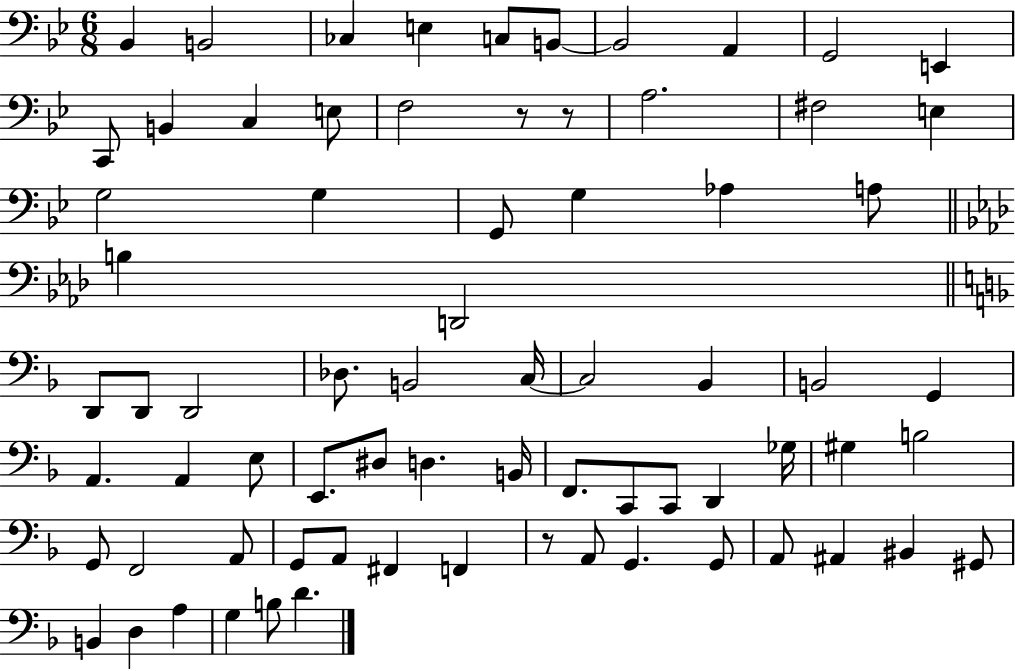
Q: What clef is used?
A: bass